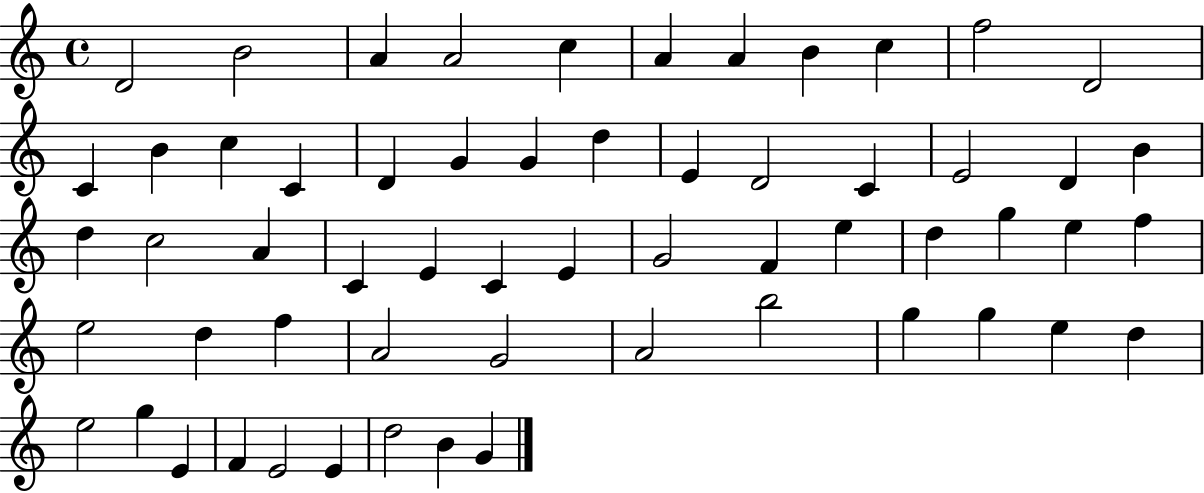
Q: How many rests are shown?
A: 0